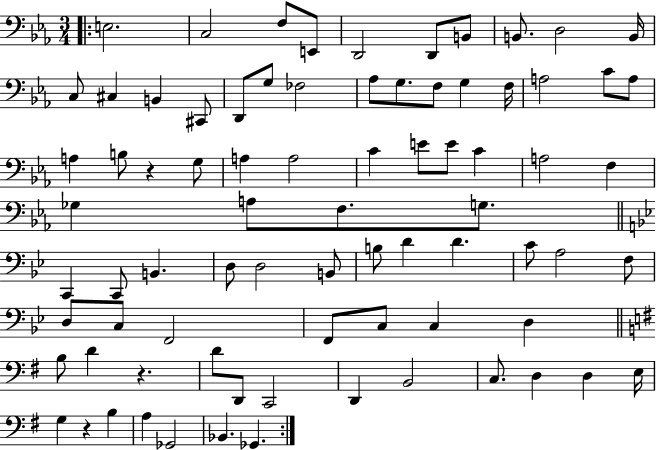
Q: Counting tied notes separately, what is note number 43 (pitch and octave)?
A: B2